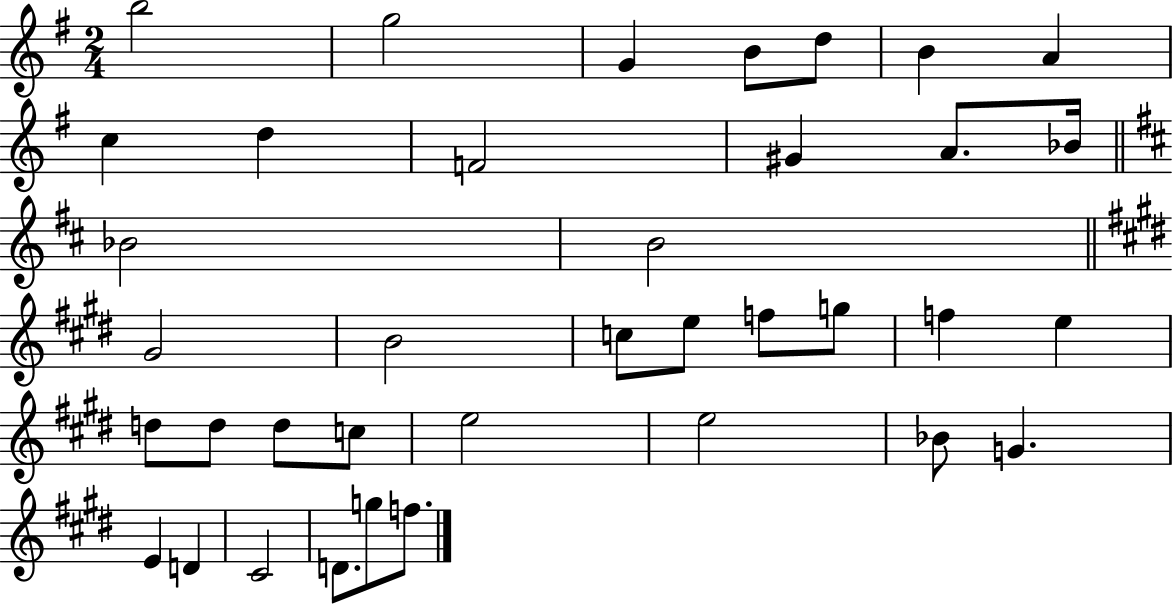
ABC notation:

X:1
T:
M:2/4
L:1/8
K:G
b4 | g4 | G2 B d | B2 A2 |
c2 d2 | =F4 | ^G2 A3/2 _B/2 ||
K:Bm
_B4 | B4 ||
K:E
G4 | B4 | =c e =f =g | =f2 e2 |
=d =d =d =c | e4 | e4 | _B =G3 |
E2 =D2 | C4 | =D3/2 =g =f3/2 |]